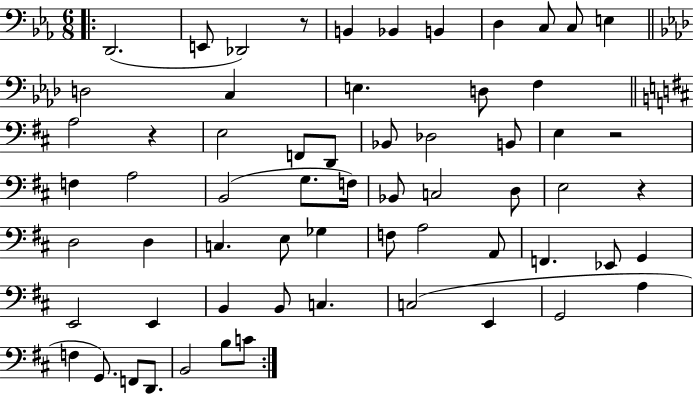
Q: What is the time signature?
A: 6/8